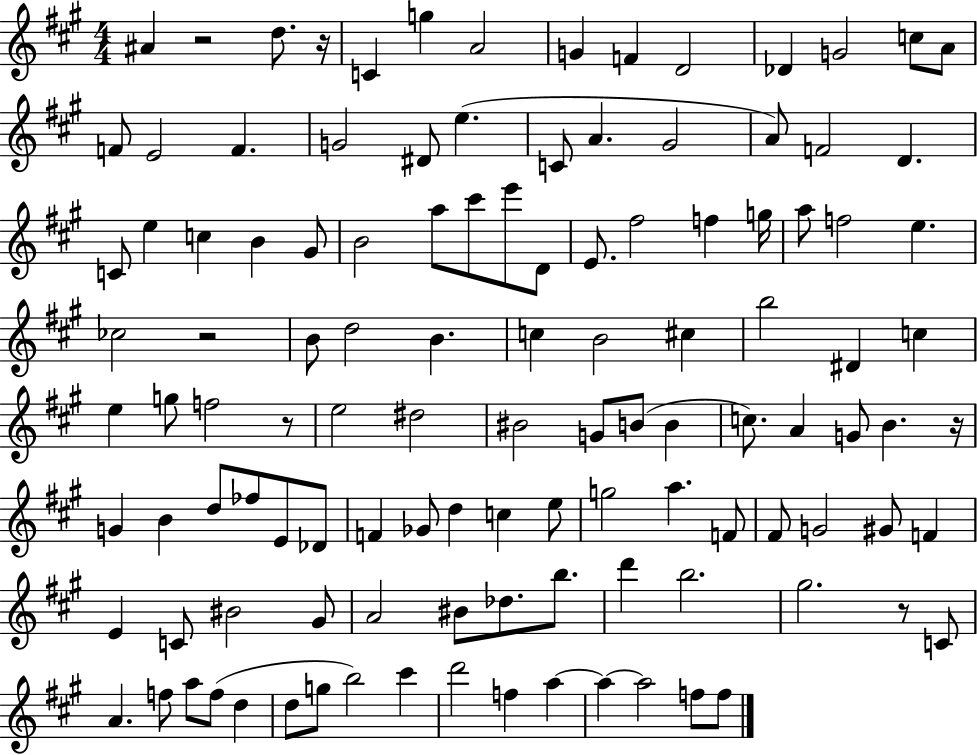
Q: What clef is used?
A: treble